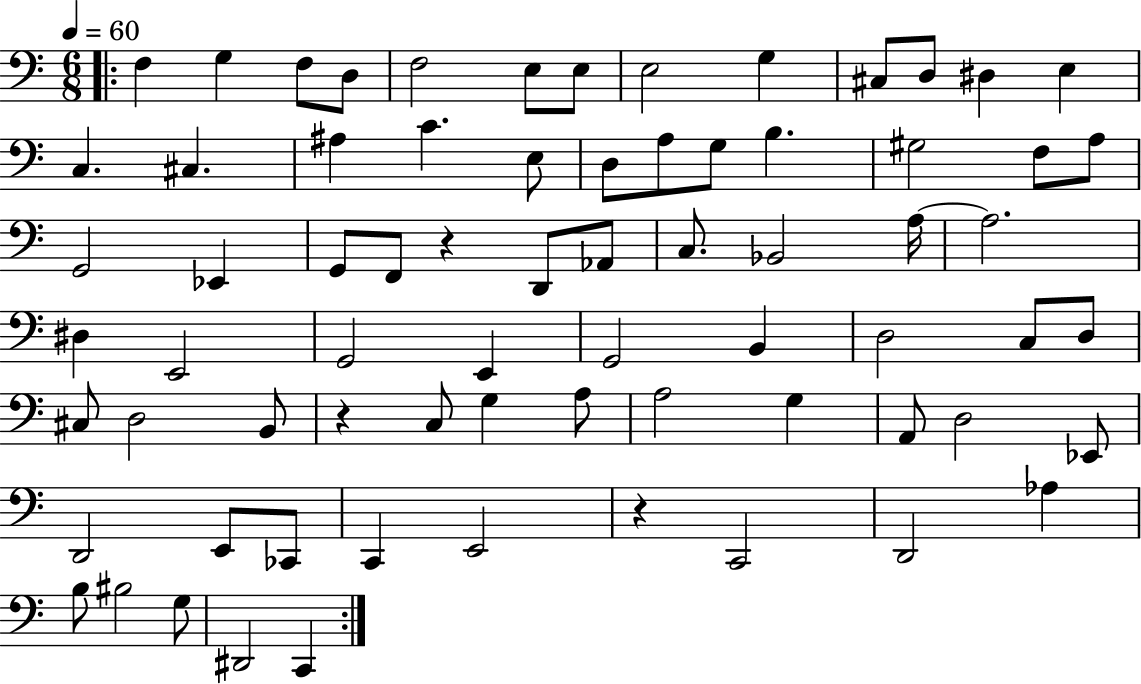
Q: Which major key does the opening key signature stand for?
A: C major